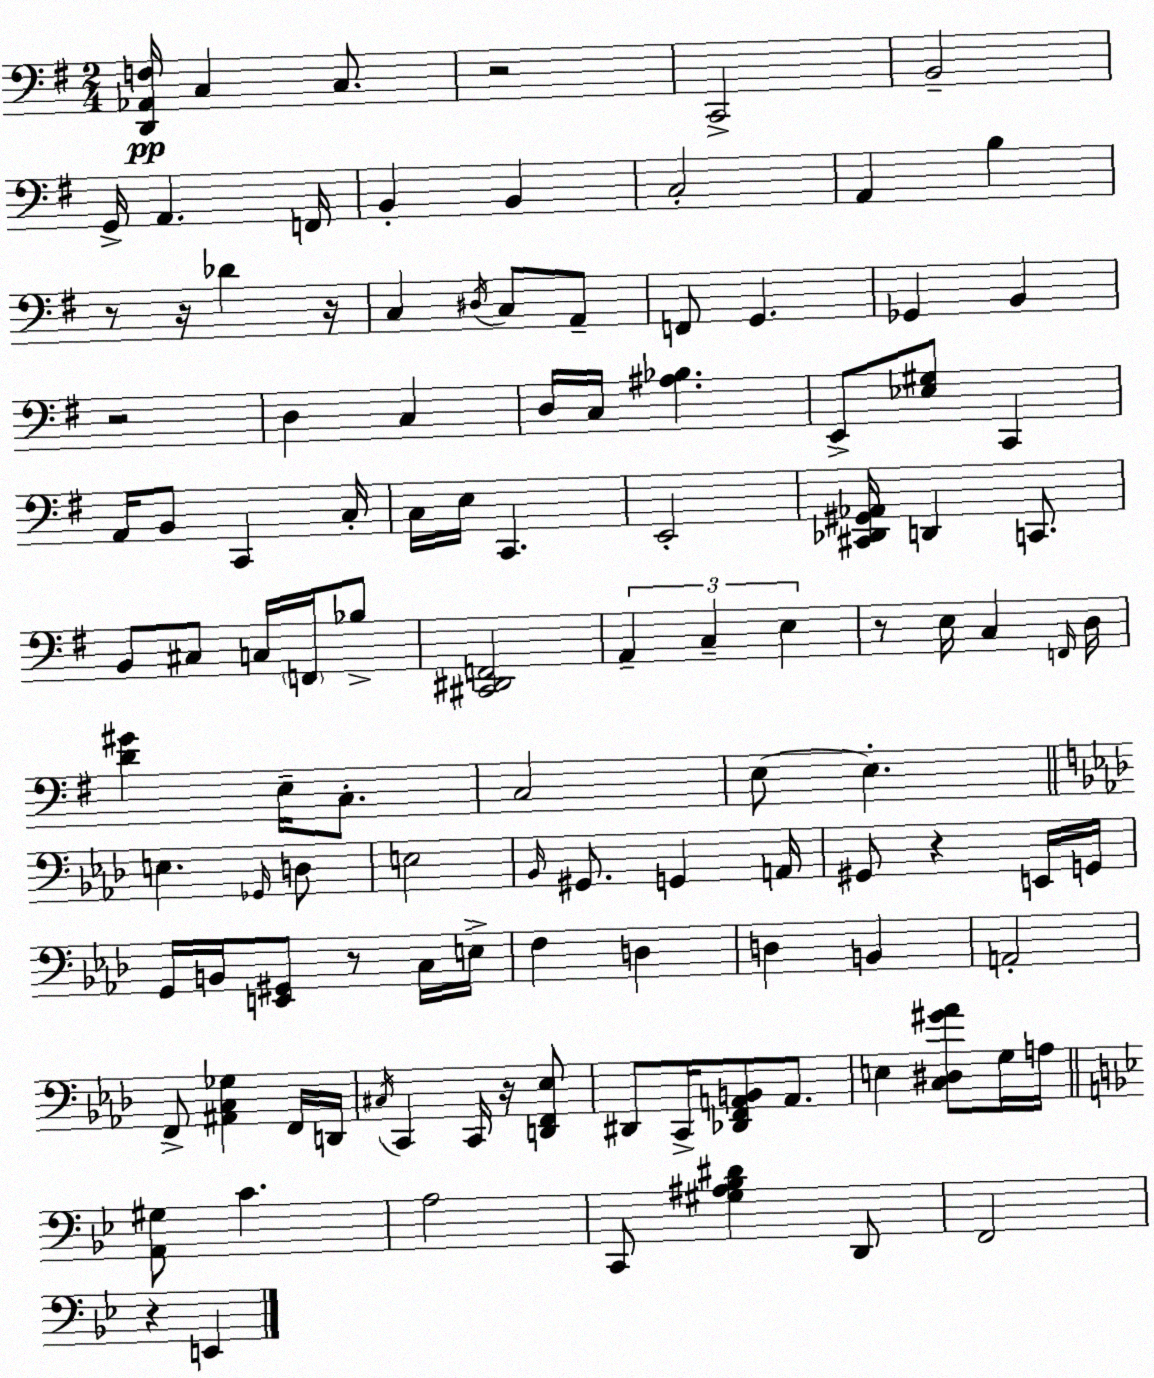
X:1
T:
M:2/4
L:1/8
K:G clef=bass
!pp![D,,_A,,=F,]/2 C,2 C,3/2 | z4 | !accent!C,,4 | !tenuto!B,,4 |
!accent!G,,/2 A,,3 =F,,/2 | .B,,2 B,,2 | .C,4 | A,,2 B,2 |
z z/2 _D2 z/2 | C,2 {/^D,/2} C, !tenuto!A,, | =F,, G,,3 | _G,,2 B,,2 |
z4 | D,2 C,2 | D,/2 C,/2 [^A,_B,]3 | !accent!E,, [_E,^G,] C,,2 |
A,,/2 B,, C,,2 .C,/2 | C,/2 E,/2 C,,3 | .E,,4 | [^C,,_D,,^G,,_A,,]/2 =D,,2 =C,,3/2 |
B,, ^C, =C,/2 =F,,/2 !accent!_B, | [^C,,^D,,=F,,]4 | (3!tenuto!A,,2 !tenuto!C,2 E,2 | z E,/2 C,2 {=F,,/2} D,/2 |
[D^G]2 !tenuto!E,/2 .C,3/2 | C,4 | E,- .E,3 ||
K:Fm clef=bass
=E,3 {_G,,/2} =D, | =E,4 | {B,,/2} ^G,,3/2 =G,,2 =A,,/2 | ^G,, z2 =E,,/2 =G,,/2 |
G,,/2 =B,,/2 [=E,,^G,,] z C,/2 !accent!=E,/2 | F,2 =D,2 | =D,2 =B,,2 | .=A,,4 |
!accent!F,, [^A,,C,_G,]2 F,,/2 =D,,/2 | {/^C,/2} =C,,2 =C,,/2 z/2 [=D,,F,,E,] | ^D,, !accent!C,,/2 [_D,,F,,=A,,=B,,] =A,,3/2 | =E,2 [C,^D,^GA] =G,/2 =A,/2 ||
K:Bb clef=bass
[A,,^G,] C3 | A,4 | C,, [^G,^A,B,^D]2 =D,, | F,,4 |
z2 =E,,2 |]